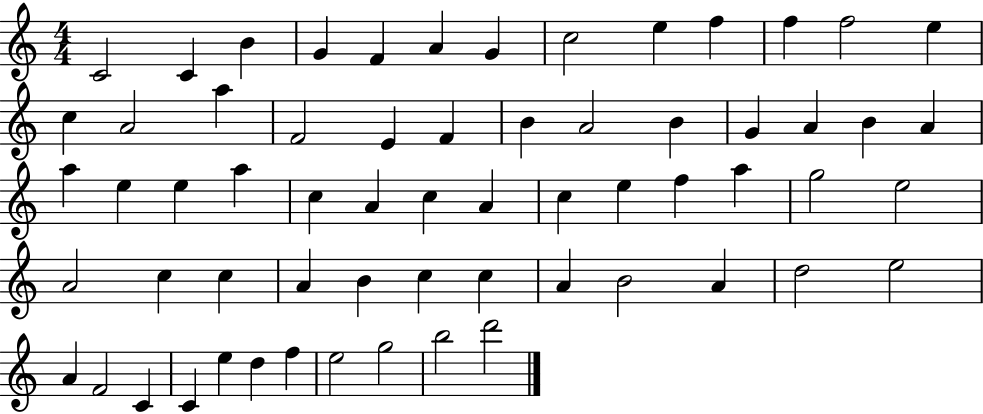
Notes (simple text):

C4/h C4/q B4/q G4/q F4/q A4/q G4/q C5/h E5/q F5/q F5/q F5/h E5/q C5/q A4/h A5/q F4/h E4/q F4/q B4/q A4/h B4/q G4/q A4/q B4/q A4/q A5/q E5/q E5/q A5/q C5/q A4/q C5/q A4/q C5/q E5/q F5/q A5/q G5/h E5/h A4/h C5/q C5/q A4/q B4/q C5/q C5/q A4/q B4/h A4/q D5/h E5/h A4/q F4/h C4/q C4/q E5/q D5/q F5/q E5/h G5/h B5/h D6/h